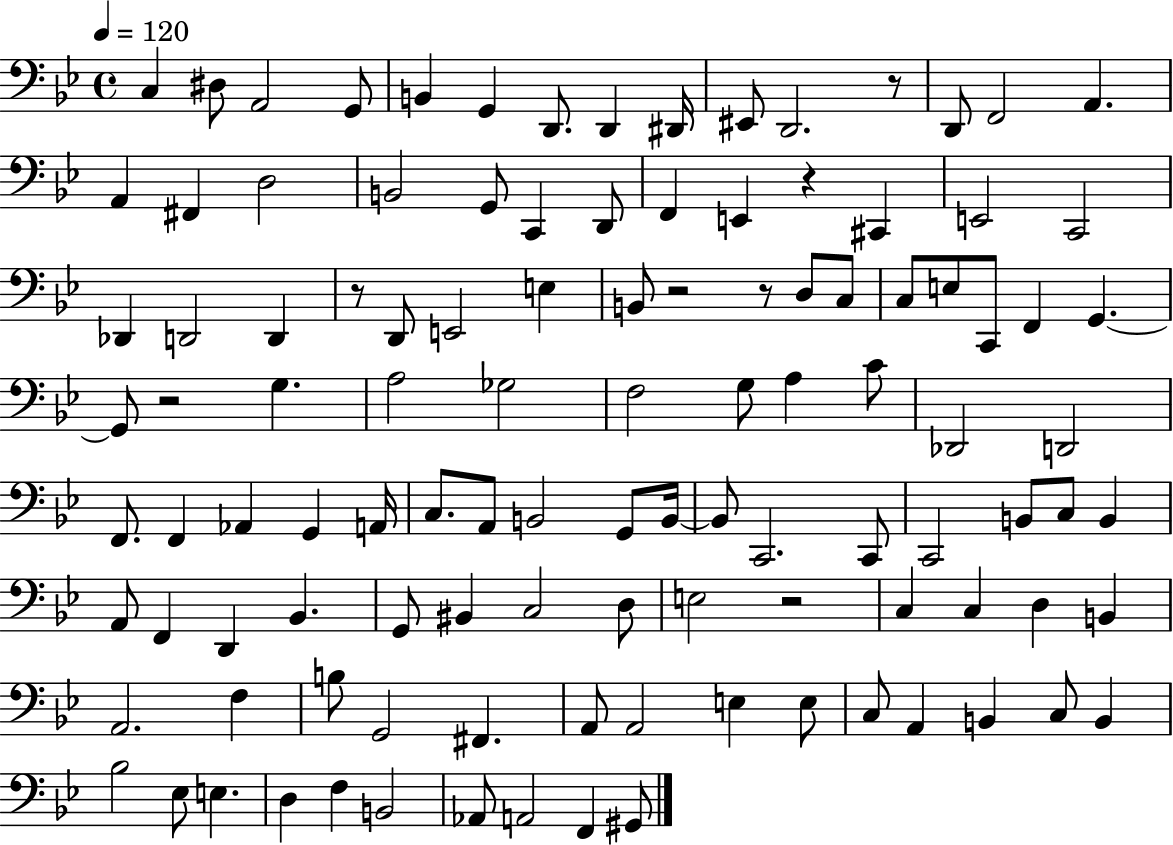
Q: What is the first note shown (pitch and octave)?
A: C3